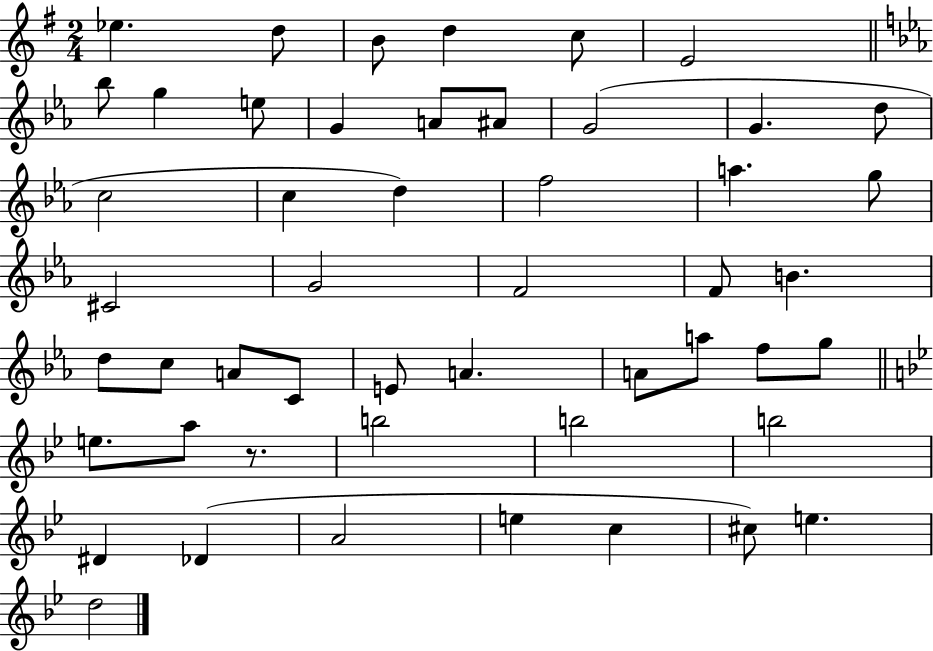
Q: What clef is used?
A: treble